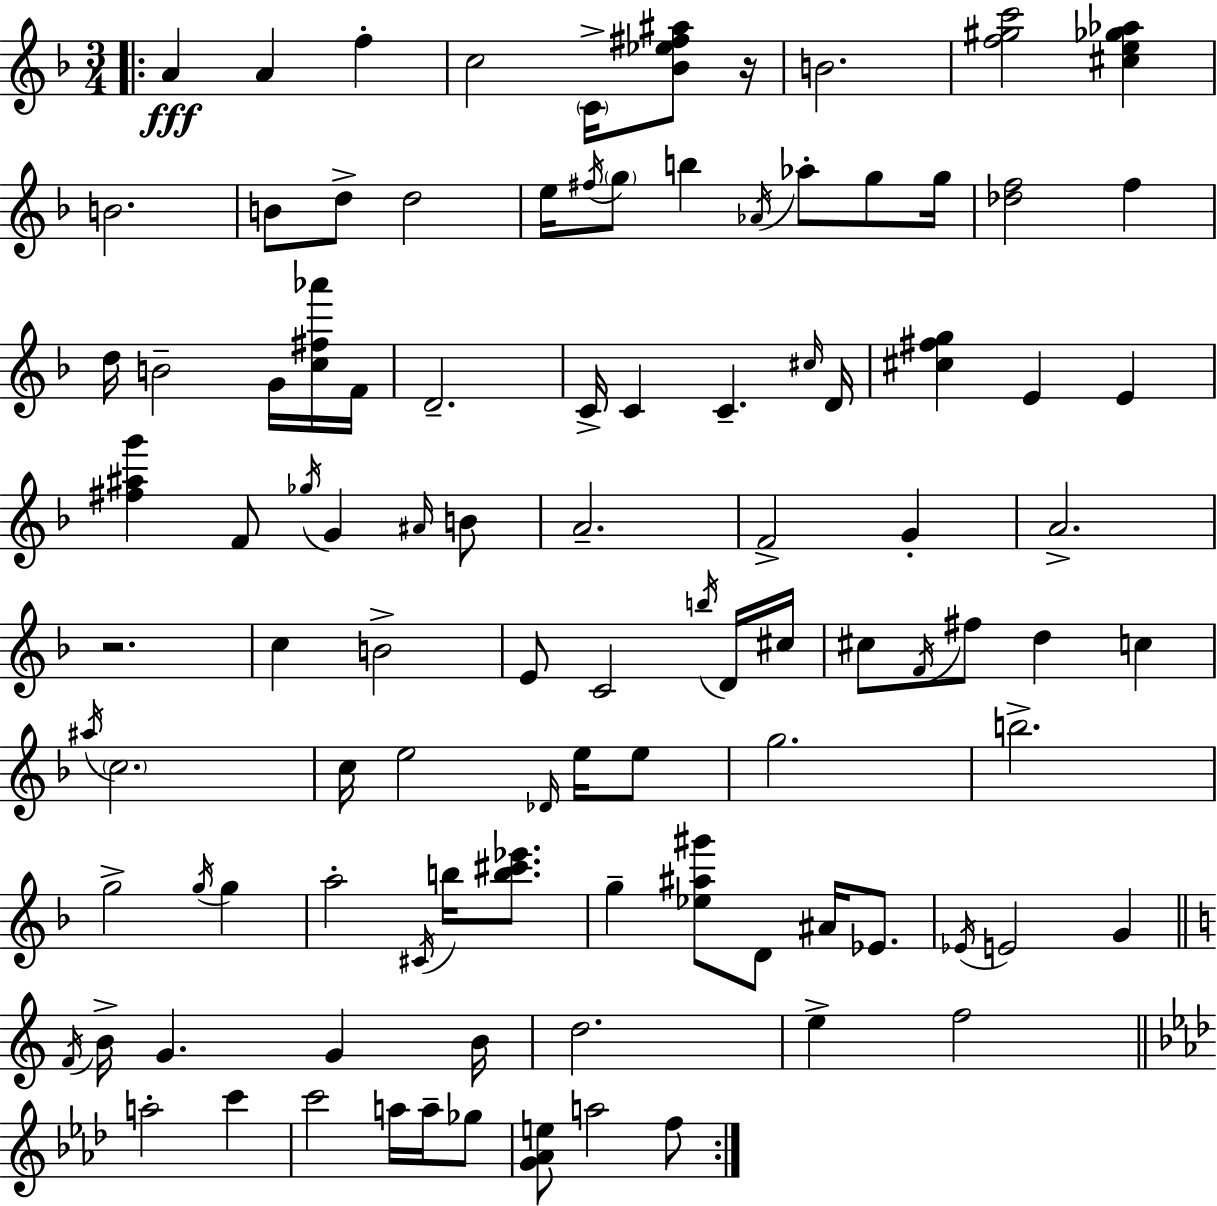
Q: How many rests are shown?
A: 2